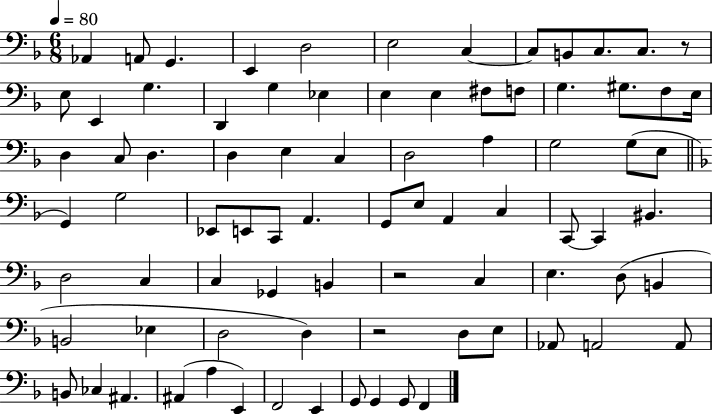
{
  \clef bass
  \numericTimeSignature
  \time 6/8
  \key f \major
  \tempo 4 = 80
  aes,4 a,8 g,4. | e,4 d2 | e2 c4~ | c8 b,8 c8. c8. r8 | \break e8 e,4 g4. | d,4 g4 ees4 | e4 e4 fis8 f8 | g4. gis8. f8 e16 | \break d4 c8 d4. | d4 e4 c4 | d2 a4 | g2 g8( e8 | \break \bar "||" \break \key f \major g,4) g2 | ees,8 e,8 c,8 a,4. | g,8 e8 a,4 c4 | c,8~ c,4 bis,4. | \break d2 c4 | c4 ges,4 b,4 | r2 c4 | e4. d8( b,4 | \break b,2 ees4 | d2 d4) | r2 d8 e8 | aes,8 a,2 a,8 | \break b,8 ces4 ais,4. | ais,4( a4 e,4) | f,2 e,4 | g,8 g,4 g,8 f,4 | \break \bar "|."
}